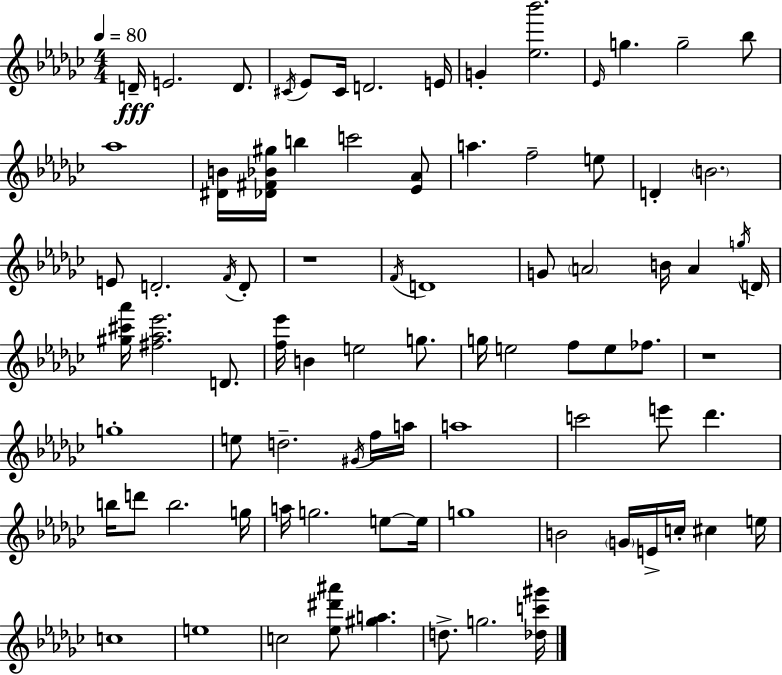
{
  \clef treble
  \numericTimeSignature
  \time 4/4
  \key ees \minor
  \tempo 4 = 80
  d'16--\fff e'2. d'8. | \acciaccatura { cis'16 } ees'8 cis'16 d'2. e'16 | g'4-. <ees'' bes'''>2. | \grace { ees'16 } g''4. g''2-- bes''8 | \break aes''1 | <dis' b'>16 <des' fis' bes' gis''>16 b''4 c'''2 <ees' aes'>8 | a''4. f''2-- e''8 | d'4-. \parenthesize b'2. | \break e'8 d'2.-. \acciaccatura { f'16 } d'8-. | r1 | \acciaccatura { f'16 } d'1 | g'8 \parenthesize a'2 b'16 a'4 \acciaccatura { g''16 } d'16 | \break <gis'' cis''' aes'''>16 <fis'' aes'' ees'''>2. d'8. | <f'' ees'''>16 b'4 e''2 g''8. | g''16 e''2 f''8 e''8 fes''8. | r1 | \break g''1-. | e''8 d''2.-- \acciaccatura { gis'16 } f''16 a''16 | a''1 | c'''2 e'''8 des'''4. | \break b''16 d'''8 b''2. g''16 | a''16 g''2. e''8~ e''16 | g''1 | b'2 \parenthesize g'16 e'16-> c''16-. cis''4 e''16 | \break c''1 | e''1 | c''2 <ees'' dis''' ais'''>8 <gis'' a''>4. | d''8.-> g''2. <des'' c''' gis'''>16 | \break \bar "|."
}